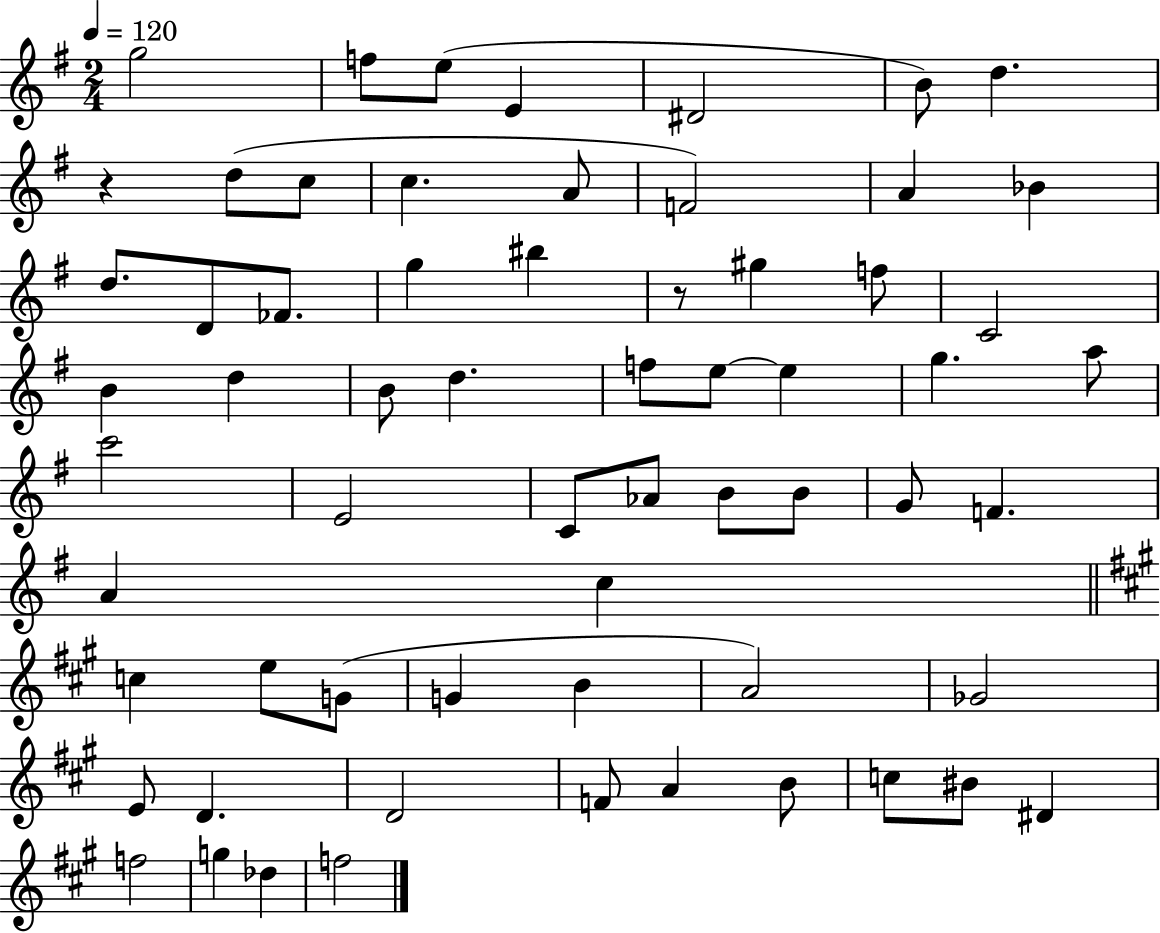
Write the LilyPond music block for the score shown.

{
  \clef treble
  \numericTimeSignature
  \time 2/4
  \key g \major
  \tempo 4 = 120
  g''2 | f''8 e''8( e'4 | dis'2 | b'8) d''4. | \break r4 d''8( c''8 | c''4. a'8 | f'2) | a'4 bes'4 | \break d''8. d'8 fes'8. | g''4 bis''4 | r8 gis''4 f''8 | c'2 | \break b'4 d''4 | b'8 d''4. | f''8 e''8~ e''4 | g''4. a''8 | \break c'''2 | e'2 | c'8 aes'8 b'8 b'8 | g'8 f'4. | \break a'4 c''4 | \bar "||" \break \key a \major c''4 e''8 g'8( | g'4 b'4 | a'2) | ges'2 | \break e'8 d'4. | d'2 | f'8 a'4 b'8 | c''8 bis'8 dis'4 | \break f''2 | g''4 des''4 | f''2 | \bar "|."
}